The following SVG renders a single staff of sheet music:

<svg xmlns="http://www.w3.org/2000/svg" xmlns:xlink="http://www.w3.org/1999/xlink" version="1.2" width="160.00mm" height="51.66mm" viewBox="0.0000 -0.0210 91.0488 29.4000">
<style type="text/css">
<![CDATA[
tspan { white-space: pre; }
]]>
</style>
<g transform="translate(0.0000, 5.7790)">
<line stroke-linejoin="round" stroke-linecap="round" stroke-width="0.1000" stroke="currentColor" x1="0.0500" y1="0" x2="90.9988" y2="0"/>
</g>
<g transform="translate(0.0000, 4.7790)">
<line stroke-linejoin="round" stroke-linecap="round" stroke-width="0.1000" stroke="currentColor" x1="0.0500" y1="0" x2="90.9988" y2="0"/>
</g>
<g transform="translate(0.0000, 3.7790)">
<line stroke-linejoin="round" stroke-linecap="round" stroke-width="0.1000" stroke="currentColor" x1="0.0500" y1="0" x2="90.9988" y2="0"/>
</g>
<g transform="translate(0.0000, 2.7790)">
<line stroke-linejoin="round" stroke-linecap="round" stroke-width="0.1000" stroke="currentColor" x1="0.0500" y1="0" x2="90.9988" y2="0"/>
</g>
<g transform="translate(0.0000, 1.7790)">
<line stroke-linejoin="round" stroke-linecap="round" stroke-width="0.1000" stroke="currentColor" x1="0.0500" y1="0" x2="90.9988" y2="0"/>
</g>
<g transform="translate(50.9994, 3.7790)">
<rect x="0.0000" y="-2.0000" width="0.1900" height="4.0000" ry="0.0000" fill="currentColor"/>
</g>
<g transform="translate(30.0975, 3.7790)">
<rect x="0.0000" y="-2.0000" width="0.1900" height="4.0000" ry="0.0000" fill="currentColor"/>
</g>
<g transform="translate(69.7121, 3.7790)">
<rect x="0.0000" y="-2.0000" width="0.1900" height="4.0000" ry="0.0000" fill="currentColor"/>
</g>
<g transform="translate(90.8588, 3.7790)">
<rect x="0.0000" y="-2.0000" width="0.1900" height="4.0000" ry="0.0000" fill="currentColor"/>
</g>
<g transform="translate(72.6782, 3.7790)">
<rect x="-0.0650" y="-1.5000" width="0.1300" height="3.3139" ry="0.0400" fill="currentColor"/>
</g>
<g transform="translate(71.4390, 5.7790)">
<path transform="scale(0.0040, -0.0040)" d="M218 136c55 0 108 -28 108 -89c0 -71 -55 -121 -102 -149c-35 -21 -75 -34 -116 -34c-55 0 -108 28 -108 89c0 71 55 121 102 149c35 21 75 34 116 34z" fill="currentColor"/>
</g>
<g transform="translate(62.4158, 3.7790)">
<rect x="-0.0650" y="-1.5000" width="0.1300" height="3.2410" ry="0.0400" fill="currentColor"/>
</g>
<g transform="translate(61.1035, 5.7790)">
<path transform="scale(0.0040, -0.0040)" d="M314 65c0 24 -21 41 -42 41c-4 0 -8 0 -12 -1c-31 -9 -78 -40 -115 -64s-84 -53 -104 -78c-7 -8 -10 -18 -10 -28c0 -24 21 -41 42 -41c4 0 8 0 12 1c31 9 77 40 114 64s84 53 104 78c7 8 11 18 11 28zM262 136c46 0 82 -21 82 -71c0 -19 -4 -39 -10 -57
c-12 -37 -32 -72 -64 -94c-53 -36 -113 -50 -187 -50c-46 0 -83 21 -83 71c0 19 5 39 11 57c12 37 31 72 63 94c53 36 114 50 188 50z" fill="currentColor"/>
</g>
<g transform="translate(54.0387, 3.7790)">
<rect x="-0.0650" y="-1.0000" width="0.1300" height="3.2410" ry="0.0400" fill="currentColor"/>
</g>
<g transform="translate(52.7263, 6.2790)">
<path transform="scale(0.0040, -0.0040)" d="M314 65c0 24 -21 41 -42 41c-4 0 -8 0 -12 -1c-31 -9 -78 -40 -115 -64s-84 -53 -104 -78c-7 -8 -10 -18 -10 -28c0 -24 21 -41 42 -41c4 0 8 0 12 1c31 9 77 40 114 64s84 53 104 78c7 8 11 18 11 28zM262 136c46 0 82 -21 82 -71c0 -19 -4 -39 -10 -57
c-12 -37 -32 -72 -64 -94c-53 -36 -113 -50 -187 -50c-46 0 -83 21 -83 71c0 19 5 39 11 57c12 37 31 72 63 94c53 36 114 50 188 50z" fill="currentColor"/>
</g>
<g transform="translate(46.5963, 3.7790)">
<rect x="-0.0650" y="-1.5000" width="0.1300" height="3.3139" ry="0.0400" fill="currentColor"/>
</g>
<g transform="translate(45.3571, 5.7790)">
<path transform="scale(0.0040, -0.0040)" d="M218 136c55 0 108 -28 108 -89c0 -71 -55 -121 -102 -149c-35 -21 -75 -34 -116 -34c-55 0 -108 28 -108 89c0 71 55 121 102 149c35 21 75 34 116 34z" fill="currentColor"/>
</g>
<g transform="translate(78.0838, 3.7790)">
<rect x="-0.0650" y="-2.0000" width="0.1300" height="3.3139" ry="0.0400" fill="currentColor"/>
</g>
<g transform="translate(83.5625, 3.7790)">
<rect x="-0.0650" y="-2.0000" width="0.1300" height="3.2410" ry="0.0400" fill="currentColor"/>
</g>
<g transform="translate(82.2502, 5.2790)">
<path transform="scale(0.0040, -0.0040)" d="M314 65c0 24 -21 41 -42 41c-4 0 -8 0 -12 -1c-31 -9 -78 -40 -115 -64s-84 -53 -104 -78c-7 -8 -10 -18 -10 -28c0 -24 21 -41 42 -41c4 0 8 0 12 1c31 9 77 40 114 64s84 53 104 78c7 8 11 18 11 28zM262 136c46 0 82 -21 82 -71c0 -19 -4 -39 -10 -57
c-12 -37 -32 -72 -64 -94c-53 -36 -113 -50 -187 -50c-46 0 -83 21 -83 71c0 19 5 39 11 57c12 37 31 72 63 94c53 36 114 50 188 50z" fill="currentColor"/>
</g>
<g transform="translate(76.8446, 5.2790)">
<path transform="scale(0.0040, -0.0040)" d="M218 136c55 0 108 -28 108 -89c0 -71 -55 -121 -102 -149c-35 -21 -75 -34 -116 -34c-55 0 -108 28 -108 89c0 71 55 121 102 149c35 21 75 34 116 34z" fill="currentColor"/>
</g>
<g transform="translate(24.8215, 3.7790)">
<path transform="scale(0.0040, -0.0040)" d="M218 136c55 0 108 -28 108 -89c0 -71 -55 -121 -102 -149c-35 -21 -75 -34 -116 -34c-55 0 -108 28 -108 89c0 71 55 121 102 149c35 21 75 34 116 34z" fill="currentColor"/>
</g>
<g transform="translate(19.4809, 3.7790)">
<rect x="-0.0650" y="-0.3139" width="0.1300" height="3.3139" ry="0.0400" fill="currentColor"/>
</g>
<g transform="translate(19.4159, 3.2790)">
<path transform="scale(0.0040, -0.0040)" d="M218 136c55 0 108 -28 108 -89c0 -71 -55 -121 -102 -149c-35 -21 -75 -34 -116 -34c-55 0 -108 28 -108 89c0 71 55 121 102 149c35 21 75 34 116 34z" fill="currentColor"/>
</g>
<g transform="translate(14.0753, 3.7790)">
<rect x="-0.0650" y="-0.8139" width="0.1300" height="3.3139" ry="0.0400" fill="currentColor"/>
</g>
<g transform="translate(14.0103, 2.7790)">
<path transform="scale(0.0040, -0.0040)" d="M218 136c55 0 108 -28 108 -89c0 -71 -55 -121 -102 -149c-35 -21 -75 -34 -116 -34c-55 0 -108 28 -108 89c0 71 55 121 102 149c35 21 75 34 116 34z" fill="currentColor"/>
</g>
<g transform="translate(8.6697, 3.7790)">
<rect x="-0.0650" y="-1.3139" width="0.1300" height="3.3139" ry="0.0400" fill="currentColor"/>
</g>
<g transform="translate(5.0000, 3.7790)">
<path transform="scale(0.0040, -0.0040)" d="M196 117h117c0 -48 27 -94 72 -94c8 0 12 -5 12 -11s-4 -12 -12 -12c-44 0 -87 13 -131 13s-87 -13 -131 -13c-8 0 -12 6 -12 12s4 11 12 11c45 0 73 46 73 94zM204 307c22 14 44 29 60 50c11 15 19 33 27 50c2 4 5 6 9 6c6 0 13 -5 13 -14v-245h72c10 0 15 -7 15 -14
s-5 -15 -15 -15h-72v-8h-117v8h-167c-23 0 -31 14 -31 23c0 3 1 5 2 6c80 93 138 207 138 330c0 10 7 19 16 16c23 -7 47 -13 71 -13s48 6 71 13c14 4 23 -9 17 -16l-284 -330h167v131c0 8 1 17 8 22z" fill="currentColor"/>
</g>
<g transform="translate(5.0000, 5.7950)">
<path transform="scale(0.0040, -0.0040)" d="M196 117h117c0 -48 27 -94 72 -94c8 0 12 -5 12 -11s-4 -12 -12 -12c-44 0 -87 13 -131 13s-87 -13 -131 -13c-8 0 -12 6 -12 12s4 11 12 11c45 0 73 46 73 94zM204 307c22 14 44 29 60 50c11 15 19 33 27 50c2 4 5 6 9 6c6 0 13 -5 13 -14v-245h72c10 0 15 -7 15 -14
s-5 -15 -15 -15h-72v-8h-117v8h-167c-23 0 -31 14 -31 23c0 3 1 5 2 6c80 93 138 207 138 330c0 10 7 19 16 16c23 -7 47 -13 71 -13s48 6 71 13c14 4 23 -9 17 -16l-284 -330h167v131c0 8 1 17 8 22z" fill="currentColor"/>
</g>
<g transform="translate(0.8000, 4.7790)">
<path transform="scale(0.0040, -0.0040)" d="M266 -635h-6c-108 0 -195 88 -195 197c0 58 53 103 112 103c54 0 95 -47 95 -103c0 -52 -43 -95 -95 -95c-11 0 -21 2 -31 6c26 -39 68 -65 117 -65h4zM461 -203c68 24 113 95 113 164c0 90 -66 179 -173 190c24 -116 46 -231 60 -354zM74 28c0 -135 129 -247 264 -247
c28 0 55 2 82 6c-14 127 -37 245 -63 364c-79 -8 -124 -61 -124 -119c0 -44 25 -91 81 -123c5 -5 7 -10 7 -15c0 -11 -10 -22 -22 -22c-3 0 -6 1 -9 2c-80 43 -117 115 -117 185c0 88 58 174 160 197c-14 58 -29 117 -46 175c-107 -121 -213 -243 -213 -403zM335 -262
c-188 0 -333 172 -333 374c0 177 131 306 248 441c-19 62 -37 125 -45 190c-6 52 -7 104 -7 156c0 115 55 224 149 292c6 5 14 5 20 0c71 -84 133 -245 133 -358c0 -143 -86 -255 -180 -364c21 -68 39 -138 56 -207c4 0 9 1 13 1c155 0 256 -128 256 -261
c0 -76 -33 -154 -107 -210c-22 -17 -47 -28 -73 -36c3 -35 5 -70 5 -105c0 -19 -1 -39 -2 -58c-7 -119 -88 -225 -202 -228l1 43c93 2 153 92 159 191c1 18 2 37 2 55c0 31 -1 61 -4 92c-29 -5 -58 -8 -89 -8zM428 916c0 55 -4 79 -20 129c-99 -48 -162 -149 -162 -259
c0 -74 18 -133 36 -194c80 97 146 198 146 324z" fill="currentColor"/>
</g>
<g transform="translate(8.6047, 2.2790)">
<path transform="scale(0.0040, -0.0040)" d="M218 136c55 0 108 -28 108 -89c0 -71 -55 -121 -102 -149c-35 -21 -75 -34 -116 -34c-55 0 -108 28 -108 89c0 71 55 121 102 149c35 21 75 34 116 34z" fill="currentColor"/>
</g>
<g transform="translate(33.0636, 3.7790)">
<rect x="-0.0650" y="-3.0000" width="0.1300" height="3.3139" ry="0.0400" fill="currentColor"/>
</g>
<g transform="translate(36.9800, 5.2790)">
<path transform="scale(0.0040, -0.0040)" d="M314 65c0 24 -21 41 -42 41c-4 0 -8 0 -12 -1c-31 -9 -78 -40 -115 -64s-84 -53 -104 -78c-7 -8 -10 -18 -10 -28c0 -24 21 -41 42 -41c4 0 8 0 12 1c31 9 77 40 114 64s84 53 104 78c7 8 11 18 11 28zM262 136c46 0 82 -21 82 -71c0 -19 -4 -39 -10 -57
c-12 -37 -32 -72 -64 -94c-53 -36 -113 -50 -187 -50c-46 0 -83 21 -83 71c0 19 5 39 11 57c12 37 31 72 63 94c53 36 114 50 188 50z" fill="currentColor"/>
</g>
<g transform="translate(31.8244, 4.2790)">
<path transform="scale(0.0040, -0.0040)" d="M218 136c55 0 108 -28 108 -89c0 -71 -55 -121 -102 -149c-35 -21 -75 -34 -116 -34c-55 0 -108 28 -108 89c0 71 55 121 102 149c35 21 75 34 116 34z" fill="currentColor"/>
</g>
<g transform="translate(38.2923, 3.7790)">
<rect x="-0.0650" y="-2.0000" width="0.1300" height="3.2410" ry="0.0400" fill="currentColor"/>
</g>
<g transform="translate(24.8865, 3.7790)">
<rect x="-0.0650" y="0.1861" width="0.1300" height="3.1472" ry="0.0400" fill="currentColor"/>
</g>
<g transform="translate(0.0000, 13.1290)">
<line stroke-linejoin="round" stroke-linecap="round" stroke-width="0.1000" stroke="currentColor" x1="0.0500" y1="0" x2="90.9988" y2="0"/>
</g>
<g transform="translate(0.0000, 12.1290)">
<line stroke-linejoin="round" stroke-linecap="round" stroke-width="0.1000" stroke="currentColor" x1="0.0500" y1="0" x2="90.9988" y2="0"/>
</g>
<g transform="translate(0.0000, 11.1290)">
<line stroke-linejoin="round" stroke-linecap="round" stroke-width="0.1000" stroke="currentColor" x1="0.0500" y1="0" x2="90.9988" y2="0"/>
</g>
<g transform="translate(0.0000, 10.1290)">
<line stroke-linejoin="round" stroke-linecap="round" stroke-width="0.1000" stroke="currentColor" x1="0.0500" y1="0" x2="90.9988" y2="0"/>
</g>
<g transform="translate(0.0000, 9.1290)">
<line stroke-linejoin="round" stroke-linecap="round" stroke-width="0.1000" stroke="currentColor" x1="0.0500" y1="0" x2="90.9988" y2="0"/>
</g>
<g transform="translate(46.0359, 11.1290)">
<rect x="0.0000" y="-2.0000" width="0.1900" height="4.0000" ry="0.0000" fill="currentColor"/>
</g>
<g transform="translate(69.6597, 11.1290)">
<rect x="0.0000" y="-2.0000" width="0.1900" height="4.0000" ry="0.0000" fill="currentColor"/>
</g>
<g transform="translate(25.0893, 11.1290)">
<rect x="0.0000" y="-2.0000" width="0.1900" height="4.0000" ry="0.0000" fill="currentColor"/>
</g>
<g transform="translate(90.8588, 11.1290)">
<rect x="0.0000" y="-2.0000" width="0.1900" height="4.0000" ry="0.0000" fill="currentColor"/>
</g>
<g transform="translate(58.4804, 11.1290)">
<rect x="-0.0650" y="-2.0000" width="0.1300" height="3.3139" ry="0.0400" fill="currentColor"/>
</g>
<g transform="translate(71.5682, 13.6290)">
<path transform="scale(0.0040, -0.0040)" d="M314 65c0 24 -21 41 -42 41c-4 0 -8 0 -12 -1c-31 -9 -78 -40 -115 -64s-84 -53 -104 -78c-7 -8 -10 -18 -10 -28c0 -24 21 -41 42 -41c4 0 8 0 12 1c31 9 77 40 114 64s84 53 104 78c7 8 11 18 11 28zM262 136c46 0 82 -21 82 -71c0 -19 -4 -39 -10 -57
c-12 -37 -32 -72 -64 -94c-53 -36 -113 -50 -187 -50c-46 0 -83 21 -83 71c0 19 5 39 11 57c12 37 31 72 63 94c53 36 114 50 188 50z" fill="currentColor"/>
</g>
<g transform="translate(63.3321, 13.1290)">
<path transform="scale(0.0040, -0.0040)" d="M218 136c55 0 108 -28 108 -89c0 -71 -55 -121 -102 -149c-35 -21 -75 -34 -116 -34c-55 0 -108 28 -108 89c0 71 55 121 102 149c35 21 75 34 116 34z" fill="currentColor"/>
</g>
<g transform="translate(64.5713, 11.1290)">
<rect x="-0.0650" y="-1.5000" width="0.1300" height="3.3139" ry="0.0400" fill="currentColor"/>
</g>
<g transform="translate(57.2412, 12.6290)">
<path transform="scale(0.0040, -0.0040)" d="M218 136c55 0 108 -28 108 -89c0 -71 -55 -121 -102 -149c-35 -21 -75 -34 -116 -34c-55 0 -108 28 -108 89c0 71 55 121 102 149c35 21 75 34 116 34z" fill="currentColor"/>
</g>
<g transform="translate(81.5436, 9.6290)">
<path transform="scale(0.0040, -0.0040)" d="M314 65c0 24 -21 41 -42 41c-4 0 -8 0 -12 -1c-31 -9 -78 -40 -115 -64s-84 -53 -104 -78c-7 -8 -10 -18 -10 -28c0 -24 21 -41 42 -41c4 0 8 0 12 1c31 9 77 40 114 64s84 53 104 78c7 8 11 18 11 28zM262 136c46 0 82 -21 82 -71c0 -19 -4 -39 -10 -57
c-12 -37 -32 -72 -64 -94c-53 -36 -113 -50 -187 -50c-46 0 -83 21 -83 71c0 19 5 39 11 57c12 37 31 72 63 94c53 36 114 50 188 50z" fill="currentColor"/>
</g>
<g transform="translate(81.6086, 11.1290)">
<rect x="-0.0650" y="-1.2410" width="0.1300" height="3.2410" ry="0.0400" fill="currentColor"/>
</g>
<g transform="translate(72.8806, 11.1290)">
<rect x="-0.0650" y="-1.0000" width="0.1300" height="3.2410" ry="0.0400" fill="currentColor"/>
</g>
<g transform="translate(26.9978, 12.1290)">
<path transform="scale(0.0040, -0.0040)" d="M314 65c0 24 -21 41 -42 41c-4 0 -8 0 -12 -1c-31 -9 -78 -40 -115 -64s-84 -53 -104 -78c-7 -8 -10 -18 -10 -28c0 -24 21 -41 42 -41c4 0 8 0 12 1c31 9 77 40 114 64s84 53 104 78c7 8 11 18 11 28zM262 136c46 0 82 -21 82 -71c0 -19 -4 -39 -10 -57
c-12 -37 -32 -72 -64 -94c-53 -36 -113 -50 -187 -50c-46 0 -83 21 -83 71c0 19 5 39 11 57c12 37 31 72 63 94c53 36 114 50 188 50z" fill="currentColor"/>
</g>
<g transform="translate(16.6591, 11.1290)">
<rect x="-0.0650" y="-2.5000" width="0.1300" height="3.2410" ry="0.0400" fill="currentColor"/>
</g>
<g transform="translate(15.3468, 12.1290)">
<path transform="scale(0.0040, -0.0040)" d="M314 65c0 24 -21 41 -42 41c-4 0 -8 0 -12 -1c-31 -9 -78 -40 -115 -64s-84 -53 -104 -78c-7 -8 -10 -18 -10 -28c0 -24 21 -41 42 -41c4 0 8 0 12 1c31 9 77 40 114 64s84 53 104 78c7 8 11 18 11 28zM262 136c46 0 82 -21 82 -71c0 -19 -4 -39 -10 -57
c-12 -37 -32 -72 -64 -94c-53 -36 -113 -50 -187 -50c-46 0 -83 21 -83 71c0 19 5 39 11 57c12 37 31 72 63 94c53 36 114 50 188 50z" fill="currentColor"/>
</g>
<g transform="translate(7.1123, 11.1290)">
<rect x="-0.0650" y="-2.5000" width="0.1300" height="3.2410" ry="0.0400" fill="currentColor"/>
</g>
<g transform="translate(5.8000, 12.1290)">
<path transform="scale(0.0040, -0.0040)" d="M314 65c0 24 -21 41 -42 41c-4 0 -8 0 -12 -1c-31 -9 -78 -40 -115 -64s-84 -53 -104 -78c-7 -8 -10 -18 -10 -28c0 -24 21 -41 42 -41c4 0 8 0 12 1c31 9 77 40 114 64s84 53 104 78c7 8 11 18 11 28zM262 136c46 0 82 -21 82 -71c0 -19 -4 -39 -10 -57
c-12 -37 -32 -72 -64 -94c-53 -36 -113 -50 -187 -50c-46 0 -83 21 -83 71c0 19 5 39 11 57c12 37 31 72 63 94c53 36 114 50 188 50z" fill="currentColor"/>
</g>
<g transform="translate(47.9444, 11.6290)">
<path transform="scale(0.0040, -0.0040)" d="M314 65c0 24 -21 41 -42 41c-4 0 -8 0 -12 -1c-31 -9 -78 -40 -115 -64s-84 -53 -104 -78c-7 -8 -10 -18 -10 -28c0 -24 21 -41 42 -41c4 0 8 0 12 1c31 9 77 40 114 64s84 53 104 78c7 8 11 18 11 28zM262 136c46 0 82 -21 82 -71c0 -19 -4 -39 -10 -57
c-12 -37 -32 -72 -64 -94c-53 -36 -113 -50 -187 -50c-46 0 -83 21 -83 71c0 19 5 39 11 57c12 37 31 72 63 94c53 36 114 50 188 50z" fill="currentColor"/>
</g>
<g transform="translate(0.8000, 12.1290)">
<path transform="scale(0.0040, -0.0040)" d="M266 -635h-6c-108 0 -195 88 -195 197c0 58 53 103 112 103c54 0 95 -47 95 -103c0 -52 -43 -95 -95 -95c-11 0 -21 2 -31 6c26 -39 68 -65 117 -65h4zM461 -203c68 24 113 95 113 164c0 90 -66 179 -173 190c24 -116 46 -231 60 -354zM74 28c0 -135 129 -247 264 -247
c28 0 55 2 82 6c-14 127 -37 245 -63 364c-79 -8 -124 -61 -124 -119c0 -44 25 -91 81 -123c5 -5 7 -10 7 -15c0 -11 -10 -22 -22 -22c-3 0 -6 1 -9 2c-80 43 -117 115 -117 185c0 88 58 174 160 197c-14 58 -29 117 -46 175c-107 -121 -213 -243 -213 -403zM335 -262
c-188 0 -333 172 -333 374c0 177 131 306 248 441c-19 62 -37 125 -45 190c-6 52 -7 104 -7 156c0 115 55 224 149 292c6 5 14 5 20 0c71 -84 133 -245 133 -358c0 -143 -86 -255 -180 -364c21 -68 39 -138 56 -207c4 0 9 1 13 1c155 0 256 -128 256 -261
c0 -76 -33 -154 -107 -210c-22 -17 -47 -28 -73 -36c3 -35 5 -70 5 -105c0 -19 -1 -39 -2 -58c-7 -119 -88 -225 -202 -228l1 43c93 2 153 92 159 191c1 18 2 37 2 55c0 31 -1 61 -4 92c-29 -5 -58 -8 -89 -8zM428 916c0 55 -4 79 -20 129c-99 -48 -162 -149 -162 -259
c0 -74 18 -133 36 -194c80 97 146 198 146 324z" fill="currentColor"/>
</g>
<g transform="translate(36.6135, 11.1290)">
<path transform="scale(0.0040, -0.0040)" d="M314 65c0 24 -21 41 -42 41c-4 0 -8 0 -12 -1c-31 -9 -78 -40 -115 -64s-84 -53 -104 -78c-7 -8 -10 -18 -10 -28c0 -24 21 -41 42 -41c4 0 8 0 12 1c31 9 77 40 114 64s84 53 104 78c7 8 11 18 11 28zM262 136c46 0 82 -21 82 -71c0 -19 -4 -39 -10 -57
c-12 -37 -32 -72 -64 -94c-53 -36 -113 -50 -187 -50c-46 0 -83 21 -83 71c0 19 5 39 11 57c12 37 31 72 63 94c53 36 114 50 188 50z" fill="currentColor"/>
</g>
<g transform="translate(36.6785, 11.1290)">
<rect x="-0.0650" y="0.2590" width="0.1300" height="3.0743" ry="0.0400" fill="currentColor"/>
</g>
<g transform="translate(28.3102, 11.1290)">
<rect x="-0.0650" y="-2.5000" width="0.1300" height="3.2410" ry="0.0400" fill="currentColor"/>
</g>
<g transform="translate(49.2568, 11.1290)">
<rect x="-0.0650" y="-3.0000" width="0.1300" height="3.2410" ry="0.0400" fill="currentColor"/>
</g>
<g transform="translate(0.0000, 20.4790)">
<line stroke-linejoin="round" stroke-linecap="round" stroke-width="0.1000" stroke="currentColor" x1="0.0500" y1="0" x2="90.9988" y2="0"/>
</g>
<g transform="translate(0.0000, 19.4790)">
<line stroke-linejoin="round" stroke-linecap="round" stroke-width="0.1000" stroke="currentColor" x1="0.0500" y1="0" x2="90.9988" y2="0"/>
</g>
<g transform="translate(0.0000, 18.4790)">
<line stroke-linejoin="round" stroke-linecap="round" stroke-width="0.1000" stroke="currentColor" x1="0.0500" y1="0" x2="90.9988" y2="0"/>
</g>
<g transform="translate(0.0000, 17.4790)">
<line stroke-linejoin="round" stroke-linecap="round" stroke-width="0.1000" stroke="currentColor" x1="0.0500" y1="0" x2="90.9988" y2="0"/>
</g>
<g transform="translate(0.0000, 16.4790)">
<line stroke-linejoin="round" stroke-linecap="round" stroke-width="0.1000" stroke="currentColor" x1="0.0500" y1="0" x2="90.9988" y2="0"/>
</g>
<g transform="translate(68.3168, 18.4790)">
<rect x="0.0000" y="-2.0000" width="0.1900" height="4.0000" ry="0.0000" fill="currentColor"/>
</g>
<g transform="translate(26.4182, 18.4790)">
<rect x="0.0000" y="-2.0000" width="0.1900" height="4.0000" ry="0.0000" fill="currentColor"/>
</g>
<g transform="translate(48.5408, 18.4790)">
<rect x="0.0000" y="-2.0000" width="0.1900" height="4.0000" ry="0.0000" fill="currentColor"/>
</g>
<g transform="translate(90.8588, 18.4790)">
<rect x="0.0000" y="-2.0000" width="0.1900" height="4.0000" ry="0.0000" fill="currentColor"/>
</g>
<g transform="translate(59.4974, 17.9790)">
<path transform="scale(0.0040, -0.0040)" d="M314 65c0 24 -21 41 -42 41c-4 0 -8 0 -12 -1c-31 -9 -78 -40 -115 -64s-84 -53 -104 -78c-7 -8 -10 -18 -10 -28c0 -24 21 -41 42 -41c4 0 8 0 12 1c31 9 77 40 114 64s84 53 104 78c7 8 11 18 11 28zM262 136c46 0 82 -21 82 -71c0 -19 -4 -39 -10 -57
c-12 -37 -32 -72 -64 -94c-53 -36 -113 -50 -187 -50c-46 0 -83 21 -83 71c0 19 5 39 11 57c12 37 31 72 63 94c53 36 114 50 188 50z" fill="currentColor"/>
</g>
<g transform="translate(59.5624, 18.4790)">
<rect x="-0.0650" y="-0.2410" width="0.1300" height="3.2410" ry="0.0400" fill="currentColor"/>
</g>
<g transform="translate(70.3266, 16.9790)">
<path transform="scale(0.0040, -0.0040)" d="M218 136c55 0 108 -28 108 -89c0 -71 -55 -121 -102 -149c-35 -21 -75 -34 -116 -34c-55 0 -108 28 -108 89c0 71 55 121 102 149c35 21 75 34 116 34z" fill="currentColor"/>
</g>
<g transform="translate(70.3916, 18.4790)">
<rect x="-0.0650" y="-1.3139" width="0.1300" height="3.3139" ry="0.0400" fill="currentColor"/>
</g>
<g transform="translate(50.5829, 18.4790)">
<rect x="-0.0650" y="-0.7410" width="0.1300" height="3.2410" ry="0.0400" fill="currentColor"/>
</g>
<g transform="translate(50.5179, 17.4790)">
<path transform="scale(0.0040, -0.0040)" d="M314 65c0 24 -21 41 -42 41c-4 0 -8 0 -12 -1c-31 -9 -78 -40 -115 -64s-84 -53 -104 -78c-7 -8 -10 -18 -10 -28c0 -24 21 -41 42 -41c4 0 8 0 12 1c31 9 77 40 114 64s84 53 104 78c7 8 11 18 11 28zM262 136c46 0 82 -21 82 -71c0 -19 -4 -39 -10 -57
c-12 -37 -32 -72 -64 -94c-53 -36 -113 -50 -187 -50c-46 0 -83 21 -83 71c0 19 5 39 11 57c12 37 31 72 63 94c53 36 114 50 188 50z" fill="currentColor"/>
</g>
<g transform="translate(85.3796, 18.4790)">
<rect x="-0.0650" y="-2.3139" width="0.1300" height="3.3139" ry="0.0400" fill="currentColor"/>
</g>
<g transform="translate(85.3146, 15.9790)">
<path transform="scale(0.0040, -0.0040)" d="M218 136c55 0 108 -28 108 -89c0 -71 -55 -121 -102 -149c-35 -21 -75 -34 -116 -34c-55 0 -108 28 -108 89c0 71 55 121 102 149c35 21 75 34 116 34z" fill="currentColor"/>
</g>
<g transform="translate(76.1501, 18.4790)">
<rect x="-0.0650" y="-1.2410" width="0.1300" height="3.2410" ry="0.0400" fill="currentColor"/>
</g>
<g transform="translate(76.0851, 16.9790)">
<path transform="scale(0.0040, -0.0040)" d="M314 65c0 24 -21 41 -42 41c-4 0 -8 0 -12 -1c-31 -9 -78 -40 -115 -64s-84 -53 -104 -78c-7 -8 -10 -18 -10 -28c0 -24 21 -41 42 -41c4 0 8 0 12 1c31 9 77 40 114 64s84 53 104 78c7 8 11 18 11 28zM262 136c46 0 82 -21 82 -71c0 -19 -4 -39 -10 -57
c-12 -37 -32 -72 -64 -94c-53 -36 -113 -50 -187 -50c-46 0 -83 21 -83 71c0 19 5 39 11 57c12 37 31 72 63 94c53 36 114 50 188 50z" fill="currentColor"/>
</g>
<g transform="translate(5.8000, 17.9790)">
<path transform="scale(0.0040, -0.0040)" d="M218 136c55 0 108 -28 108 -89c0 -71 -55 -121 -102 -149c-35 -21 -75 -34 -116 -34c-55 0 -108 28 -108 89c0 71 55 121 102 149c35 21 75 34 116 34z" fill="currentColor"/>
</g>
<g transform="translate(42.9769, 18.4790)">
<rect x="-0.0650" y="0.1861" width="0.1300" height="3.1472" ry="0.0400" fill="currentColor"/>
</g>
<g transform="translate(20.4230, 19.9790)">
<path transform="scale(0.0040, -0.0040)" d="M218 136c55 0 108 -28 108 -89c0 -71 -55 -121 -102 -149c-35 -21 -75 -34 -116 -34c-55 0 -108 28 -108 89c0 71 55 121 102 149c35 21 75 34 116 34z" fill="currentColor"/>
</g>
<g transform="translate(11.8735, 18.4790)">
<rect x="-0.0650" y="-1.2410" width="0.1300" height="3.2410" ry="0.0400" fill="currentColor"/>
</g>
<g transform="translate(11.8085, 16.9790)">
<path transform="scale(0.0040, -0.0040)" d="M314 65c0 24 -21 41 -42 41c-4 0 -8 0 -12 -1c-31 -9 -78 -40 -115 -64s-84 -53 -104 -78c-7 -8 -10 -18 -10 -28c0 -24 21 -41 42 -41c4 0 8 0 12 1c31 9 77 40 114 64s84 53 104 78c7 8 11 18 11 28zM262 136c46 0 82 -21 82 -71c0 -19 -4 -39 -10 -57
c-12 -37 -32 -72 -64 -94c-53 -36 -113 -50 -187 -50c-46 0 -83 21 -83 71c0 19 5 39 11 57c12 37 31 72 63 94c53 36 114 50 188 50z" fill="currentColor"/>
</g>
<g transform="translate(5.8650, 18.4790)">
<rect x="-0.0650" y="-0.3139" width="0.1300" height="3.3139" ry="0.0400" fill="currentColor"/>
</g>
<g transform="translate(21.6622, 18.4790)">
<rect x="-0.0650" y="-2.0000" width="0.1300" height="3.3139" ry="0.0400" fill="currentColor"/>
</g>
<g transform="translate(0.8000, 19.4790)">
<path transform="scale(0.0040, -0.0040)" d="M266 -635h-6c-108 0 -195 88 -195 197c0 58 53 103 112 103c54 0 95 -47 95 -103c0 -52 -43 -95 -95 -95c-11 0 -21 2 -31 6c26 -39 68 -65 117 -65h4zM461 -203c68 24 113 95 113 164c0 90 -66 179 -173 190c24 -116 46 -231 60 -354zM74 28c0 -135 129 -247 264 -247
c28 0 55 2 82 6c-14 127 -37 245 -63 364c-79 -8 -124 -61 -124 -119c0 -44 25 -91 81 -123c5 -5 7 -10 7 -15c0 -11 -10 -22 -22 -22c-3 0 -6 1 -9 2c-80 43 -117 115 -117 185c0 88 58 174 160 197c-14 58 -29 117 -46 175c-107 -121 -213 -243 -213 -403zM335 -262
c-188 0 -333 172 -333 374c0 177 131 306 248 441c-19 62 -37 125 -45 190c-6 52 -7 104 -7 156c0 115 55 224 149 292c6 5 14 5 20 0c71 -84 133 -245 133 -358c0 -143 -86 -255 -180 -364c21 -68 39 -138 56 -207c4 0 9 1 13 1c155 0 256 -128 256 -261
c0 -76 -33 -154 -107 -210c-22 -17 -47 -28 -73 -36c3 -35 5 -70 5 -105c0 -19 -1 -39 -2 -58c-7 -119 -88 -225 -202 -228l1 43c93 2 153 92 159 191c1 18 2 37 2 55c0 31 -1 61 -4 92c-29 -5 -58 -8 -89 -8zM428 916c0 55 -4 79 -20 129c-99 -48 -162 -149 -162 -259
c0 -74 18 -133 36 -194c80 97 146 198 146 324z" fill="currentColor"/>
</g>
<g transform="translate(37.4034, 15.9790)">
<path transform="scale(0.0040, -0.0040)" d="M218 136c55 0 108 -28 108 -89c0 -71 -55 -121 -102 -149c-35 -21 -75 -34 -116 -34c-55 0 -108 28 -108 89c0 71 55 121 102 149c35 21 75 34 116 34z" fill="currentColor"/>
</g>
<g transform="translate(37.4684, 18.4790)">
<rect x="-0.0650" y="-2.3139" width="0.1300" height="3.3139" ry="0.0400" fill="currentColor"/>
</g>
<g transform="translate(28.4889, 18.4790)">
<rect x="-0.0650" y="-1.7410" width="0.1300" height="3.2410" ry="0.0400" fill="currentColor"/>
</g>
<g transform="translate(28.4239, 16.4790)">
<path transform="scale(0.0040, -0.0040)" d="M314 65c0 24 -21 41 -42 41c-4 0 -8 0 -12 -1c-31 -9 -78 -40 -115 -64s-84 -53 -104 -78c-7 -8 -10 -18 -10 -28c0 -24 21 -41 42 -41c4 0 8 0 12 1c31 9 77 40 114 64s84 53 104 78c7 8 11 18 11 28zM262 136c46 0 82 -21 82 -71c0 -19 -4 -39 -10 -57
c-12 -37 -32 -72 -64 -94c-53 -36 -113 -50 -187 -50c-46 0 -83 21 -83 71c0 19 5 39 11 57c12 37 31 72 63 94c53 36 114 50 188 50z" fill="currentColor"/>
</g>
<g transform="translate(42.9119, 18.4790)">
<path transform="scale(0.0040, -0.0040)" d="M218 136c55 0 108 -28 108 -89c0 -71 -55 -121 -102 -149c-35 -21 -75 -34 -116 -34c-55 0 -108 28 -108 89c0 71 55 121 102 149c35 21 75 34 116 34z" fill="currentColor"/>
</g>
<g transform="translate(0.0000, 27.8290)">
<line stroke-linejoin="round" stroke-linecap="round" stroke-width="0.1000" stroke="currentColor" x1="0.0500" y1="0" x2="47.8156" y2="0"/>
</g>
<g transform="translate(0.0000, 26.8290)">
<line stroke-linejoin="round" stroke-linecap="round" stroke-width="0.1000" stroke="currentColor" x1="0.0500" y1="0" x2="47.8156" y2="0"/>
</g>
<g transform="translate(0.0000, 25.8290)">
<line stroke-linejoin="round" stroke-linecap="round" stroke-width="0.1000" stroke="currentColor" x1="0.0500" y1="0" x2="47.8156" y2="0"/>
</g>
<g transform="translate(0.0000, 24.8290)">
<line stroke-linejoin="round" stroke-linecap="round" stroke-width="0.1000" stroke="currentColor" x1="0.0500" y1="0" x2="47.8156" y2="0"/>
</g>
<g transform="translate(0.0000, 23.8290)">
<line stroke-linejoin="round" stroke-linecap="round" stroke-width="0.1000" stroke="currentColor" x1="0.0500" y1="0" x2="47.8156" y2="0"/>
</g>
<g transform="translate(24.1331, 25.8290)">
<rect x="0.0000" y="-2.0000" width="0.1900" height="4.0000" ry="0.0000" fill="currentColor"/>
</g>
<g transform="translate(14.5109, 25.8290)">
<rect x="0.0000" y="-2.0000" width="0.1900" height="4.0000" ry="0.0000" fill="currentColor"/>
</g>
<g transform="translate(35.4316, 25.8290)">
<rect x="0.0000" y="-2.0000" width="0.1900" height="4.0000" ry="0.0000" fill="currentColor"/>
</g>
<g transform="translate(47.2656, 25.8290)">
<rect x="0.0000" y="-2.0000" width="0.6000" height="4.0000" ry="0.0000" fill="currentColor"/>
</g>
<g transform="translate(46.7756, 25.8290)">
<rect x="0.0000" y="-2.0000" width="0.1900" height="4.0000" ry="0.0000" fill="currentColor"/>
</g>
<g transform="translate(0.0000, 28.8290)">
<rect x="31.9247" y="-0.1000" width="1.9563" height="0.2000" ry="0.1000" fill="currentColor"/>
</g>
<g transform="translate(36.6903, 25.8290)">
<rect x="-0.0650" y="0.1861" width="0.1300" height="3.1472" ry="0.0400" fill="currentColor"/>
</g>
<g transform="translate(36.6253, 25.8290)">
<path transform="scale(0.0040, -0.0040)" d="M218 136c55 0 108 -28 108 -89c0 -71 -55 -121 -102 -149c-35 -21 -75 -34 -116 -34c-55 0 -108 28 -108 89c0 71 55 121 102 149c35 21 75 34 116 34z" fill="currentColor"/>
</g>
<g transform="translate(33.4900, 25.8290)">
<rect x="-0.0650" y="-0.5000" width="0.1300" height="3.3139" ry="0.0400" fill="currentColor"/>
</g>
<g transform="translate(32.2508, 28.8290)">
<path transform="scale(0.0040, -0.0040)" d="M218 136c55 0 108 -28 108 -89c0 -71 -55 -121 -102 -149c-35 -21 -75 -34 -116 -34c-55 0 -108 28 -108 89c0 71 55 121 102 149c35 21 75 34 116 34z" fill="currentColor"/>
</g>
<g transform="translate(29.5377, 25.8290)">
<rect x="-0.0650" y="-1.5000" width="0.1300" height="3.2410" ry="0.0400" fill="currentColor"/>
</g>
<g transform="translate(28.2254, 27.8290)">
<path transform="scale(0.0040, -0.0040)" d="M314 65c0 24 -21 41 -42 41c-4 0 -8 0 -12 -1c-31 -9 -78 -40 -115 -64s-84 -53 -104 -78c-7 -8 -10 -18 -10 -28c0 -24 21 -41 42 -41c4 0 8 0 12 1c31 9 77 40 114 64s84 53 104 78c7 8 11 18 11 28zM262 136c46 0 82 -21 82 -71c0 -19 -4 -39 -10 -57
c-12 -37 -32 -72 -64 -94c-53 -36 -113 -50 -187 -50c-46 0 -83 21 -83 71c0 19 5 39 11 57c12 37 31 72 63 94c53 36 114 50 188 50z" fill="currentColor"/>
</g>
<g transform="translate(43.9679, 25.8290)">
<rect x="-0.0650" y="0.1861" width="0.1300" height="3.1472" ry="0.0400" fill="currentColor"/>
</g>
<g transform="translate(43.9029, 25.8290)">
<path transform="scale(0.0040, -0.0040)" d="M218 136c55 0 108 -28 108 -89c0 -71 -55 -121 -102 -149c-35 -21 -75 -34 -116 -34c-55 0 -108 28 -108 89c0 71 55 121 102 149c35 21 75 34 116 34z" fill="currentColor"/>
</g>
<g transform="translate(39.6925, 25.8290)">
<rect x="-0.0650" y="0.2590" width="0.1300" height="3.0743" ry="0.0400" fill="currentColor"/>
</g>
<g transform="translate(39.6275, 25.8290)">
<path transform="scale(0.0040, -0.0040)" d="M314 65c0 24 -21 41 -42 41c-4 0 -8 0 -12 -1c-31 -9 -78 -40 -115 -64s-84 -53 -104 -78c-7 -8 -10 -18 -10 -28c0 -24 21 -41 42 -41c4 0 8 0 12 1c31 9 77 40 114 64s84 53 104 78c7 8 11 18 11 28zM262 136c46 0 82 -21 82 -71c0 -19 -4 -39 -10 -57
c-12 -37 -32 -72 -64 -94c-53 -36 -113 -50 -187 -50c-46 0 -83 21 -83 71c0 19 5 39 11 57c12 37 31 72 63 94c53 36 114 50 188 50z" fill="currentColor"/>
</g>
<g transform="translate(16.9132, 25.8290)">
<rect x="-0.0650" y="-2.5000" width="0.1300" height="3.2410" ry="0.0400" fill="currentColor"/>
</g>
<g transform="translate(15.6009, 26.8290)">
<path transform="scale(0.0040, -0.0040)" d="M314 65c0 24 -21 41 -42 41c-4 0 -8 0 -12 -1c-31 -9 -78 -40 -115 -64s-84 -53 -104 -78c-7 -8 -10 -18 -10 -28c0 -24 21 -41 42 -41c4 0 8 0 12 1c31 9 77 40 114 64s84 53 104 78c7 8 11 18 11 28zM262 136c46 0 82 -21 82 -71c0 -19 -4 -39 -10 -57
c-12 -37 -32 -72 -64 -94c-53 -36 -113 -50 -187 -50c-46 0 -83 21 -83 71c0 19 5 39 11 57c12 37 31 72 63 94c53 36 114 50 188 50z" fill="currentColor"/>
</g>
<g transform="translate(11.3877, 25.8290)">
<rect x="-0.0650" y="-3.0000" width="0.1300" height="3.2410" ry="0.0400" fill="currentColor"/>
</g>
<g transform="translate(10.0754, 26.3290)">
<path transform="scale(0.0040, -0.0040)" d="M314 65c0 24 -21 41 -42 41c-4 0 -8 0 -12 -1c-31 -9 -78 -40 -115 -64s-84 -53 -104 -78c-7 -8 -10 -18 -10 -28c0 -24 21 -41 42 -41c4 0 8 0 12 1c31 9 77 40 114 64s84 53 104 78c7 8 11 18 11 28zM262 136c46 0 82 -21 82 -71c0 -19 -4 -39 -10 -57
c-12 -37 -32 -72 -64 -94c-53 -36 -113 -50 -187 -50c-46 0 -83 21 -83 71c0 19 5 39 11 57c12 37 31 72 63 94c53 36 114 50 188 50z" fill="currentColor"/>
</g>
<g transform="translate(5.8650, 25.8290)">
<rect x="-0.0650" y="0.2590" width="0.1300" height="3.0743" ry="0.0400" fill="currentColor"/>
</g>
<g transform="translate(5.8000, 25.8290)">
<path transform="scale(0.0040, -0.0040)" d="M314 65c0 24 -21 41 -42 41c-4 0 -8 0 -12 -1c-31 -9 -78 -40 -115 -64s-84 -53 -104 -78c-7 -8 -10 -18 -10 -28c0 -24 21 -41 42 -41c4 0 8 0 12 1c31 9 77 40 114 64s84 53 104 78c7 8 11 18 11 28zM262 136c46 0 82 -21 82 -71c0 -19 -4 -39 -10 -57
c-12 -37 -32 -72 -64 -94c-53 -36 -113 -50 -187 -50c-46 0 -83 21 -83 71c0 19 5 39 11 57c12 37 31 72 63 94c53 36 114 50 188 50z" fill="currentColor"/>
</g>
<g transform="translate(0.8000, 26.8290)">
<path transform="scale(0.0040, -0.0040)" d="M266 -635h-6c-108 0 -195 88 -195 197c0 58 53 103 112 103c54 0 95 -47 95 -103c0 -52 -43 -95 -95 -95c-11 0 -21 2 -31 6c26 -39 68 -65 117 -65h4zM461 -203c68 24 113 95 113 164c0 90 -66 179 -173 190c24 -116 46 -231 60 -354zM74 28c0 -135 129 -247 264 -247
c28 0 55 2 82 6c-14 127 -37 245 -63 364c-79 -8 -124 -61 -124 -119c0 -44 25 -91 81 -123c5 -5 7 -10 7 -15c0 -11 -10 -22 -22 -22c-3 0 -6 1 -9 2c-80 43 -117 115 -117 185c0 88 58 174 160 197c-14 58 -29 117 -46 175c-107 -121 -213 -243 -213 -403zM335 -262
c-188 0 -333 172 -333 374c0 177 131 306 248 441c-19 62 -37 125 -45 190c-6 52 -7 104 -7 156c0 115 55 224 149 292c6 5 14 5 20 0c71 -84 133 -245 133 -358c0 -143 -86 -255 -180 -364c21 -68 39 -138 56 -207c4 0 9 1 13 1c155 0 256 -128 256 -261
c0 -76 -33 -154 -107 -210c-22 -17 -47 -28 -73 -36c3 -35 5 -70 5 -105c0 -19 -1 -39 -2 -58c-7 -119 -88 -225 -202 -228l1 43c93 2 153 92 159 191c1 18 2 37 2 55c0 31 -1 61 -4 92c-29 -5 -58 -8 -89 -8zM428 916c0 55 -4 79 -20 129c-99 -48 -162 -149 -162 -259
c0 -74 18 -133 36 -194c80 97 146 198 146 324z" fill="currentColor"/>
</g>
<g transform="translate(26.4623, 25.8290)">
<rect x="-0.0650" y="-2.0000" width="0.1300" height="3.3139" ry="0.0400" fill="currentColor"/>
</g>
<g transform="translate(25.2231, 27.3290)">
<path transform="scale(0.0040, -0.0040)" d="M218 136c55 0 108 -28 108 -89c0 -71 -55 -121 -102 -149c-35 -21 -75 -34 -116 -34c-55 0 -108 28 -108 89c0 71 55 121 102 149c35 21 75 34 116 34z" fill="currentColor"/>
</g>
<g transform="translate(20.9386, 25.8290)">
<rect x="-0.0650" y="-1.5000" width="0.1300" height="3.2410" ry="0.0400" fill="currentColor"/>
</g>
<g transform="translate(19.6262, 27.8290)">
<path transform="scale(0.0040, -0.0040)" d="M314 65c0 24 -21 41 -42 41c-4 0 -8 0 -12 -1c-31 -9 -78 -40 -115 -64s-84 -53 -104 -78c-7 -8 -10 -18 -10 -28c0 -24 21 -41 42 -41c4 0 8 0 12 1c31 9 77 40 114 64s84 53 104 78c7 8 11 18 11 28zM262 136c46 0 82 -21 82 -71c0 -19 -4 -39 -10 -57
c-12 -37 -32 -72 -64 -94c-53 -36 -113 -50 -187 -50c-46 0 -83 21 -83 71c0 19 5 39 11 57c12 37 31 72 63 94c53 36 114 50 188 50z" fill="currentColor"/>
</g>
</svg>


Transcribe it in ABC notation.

X:1
T:
M:4/4
L:1/8
K:C
e2 d2 c2 B2 | A2 F4 E2 | D4 E4 | E2 F2 F4 |
G4 G4 | G4 B4 | A4 F2 E2 | D4 e4 |
c2 e4 F2 | f4 g2 B2 | d4 c4 | e2 e4 g2 |
B4 A4 | G4 E4 | F2 E4 C2 | B2 B4 B2 |]